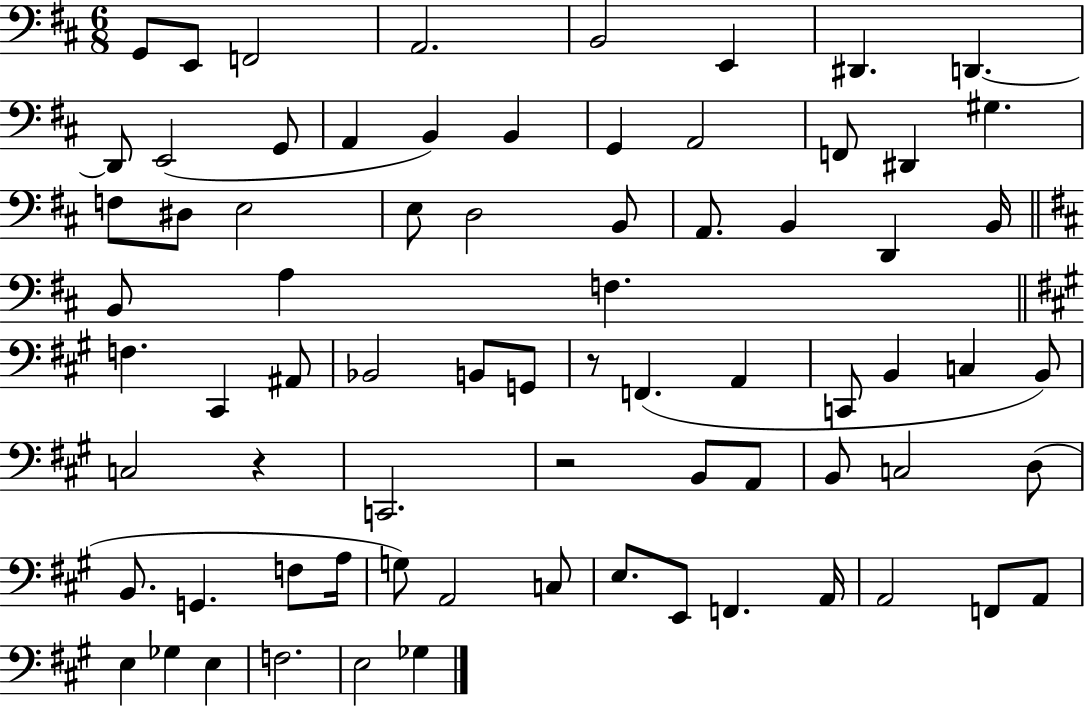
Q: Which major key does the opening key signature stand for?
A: D major